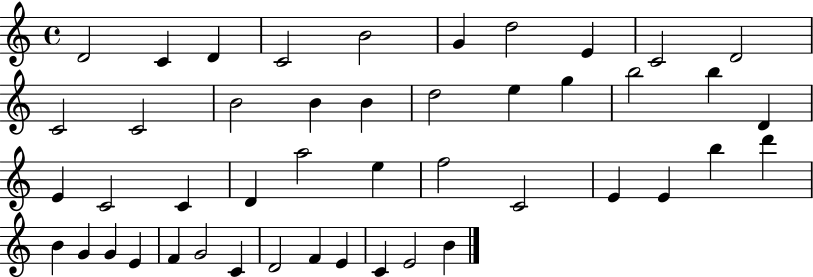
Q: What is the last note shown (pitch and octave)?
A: B4